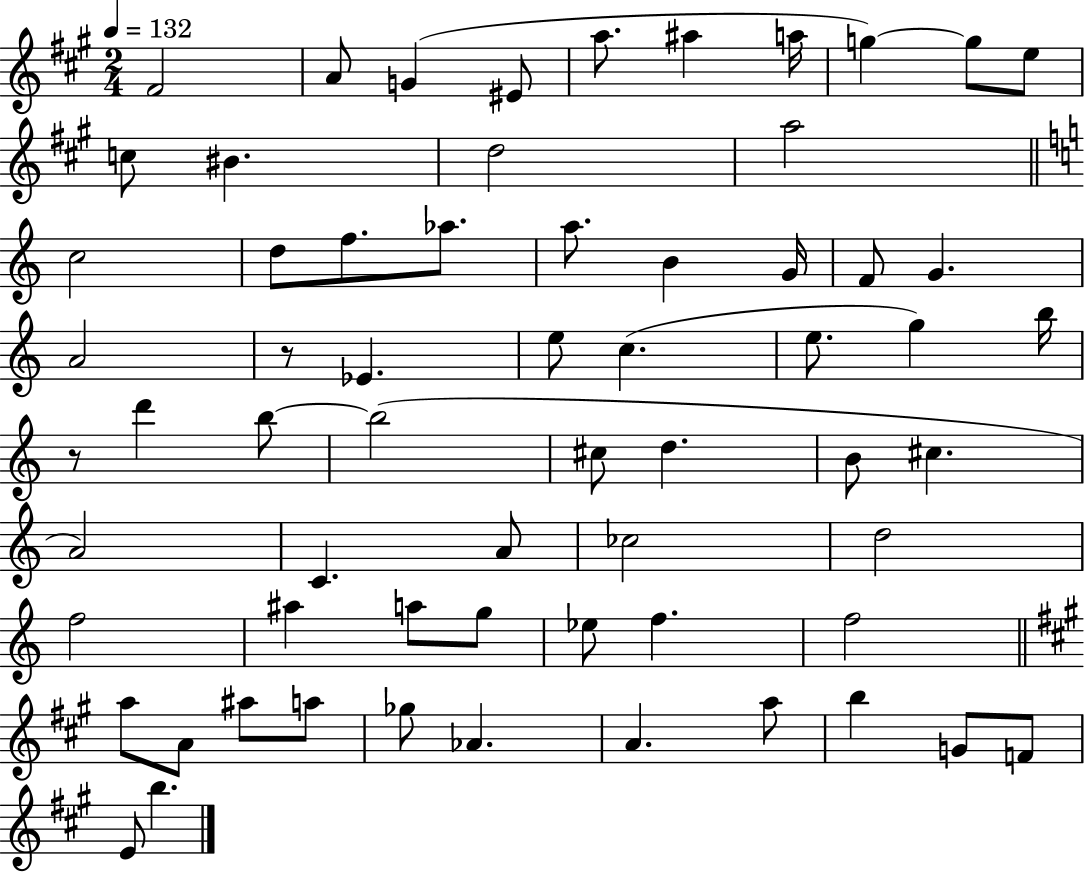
F#4/h A4/e G4/q E#4/e A5/e. A#5/q A5/s G5/q G5/e E5/e C5/e B#4/q. D5/h A5/h C5/h D5/e F5/e. Ab5/e. A5/e. B4/q G4/s F4/e G4/q. A4/h R/e Eb4/q. E5/e C5/q. E5/e. G5/q B5/s R/e D6/q B5/e B5/h C#5/e D5/q. B4/e C#5/q. A4/h C4/q. A4/e Cb5/h D5/h F5/h A#5/q A5/e G5/e Eb5/e F5/q. F5/h A5/e A4/e A#5/e A5/e Gb5/e Ab4/q. A4/q. A5/e B5/q G4/e F4/e E4/e B5/q.